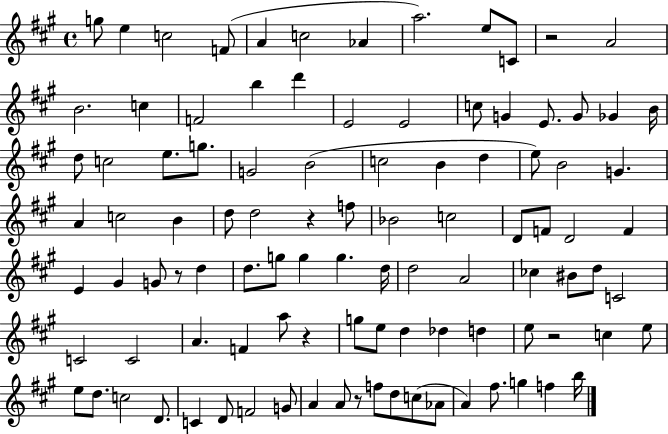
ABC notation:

X:1
T:
M:C
L:1/8
K:A
=g e2 =c4 (=F | A2 =c4 _A2 | a6) e =C | z4 A4 |
B6 =c2 | =F4 b2 d'2 | E4 E4 | =c =G2 E3/2 =G _G2 B/2 |
d =c4 e3/2 =g3/2 | =G4 (B4 | =c4 B2 d2 | e) B4 =G3 |
A2 =c4 B2 | d d4 z2 =f | _B4 =c4 | D =F D4 =F2 |
E2 G2 =G z d2 | d3/2 =g =g2 =g3 d/2 | d4 A4 | _c2 ^B d =C4 |
=C4 =C4 | A3 =F2 a z2 | =g e d2 _d2 =d2 | e z4 =c2 e |
e d3/2 =c4 D3/2 | =C2 D =F4 =G | A2 A z =f d (=c _A | A2) f3/2 =g2 =f2 b/2 |]